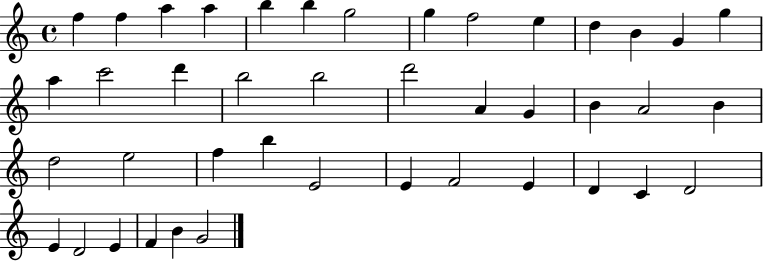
F5/q F5/q A5/q A5/q B5/q B5/q G5/h G5/q F5/h E5/q D5/q B4/q G4/q G5/q A5/q C6/h D6/q B5/h B5/h D6/h A4/q G4/q B4/q A4/h B4/q D5/h E5/h F5/q B5/q E4/h E4/q F4/h E4/q D4/q C4/q D4/h E4/q D4/h E4/q F4/q B4/q G4/h